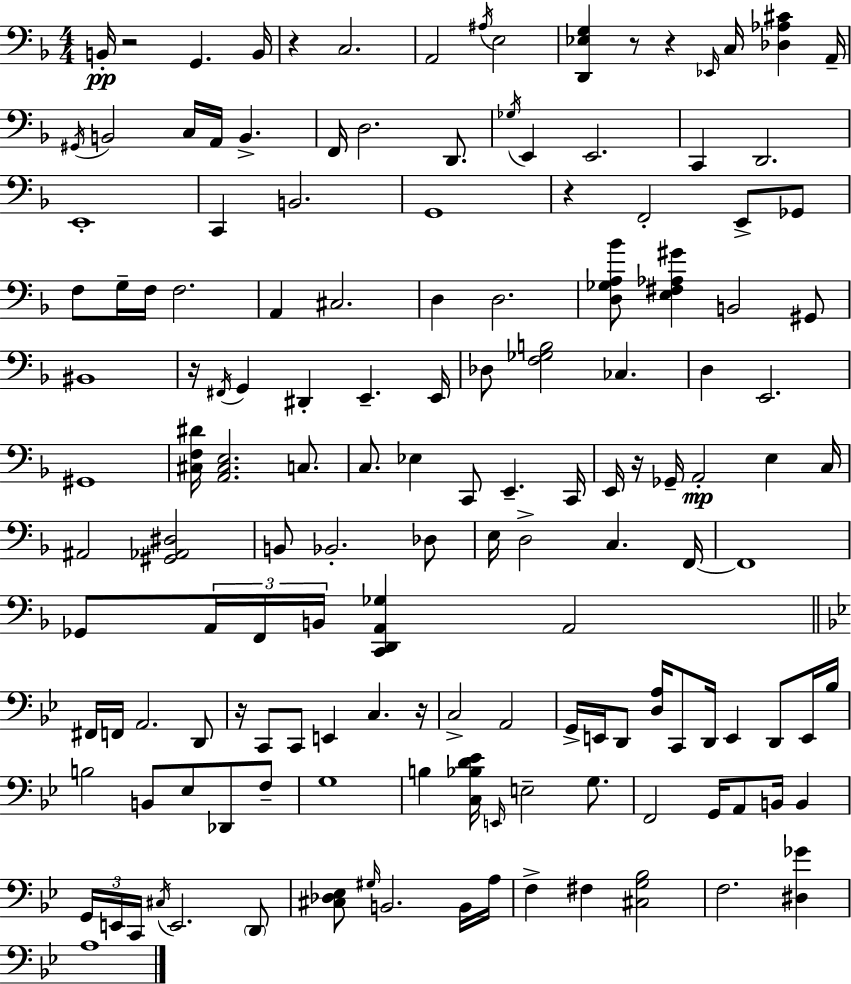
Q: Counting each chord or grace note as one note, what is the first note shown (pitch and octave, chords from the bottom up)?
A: B2